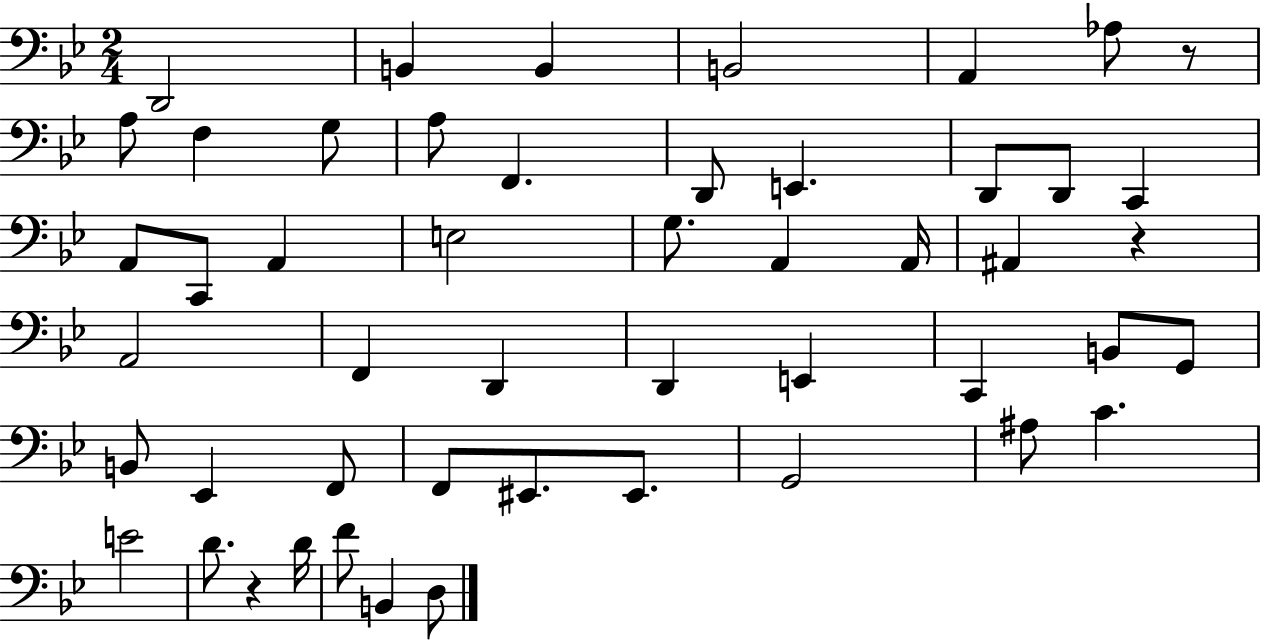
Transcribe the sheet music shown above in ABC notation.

X:1
T:
M:2/4
L:1/8
K:Bb clef=bass
D,,4 | =B,,2 =B,,2 | =B,,4 | A,,2 _A, z |
A, F,2 G, | A, F,,3 | D,, =E,,3 | D,, D,, C,,2 |
A,, C,, A,,2 | =E,4 | G,3/2 A,,2 A,,/2 | ^A,,2 z2 |
A,,4 | F,,2 D,,2 | D,,2 =E,,2 | C,,2 =B,, G,, |
=B,, E,,2 F,, | F,, ^E,,3/2 ^E,,3/2 | G,,4 | ^A, C3 |
=E4 | D3/2 z2 D/2 | F =B,,2 D, |]